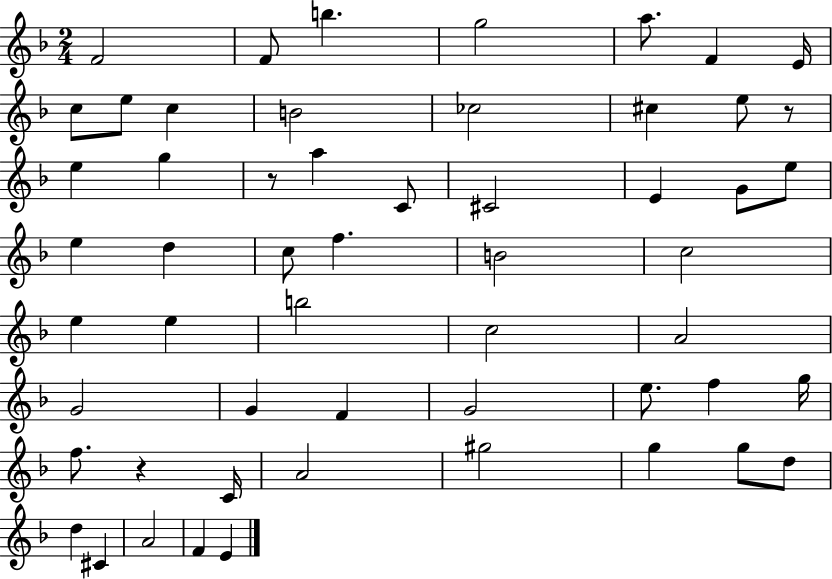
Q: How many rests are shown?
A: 3